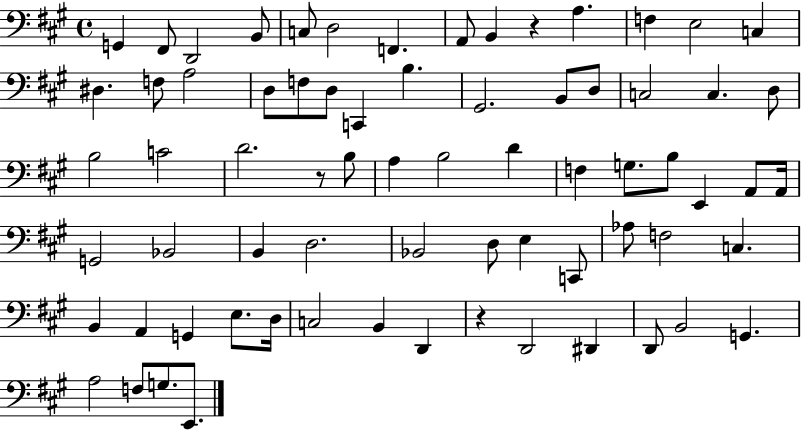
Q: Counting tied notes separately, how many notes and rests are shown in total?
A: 71